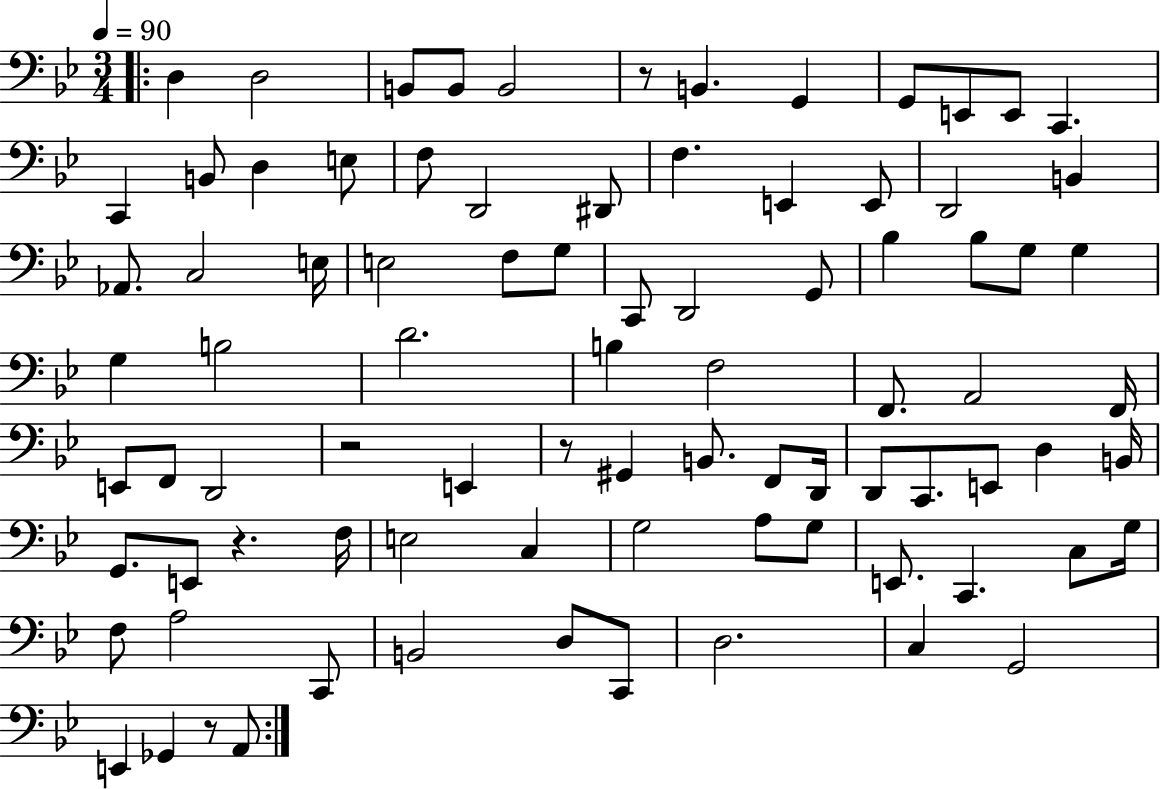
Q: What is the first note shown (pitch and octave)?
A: D3